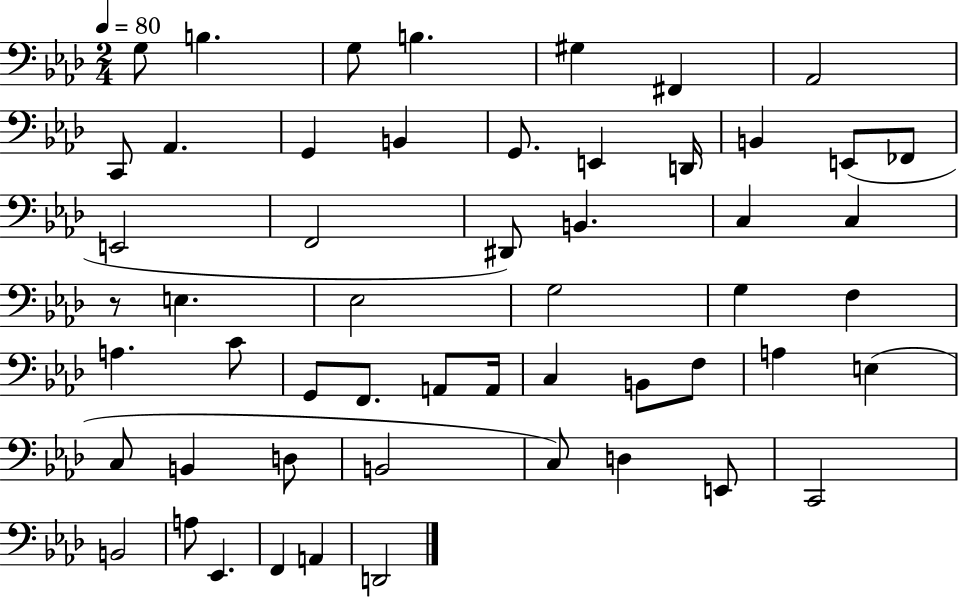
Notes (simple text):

G3/e B3/q. G3/e B3/q. G#3/q F#2/q Ab2/h C2/e Ab2/q. G2/q B2/q G2/e. E2/q D2/s B2/q E2/e Fb2/e E2/h F2/h D#2/e B2/q. C3/q C3/q R/e E3/q. Eb3/h G3/h G3/q F3/q A3/q. C4/e G2/e F2/e. A2/e A2/s C3/q B2/e F3/e A3/q E3/q C3/e B2/q D3/e B2/h C3/e D3/q E2/e C2/h B2/h A3/e Eb2/q. F2/q A2/q D2/h